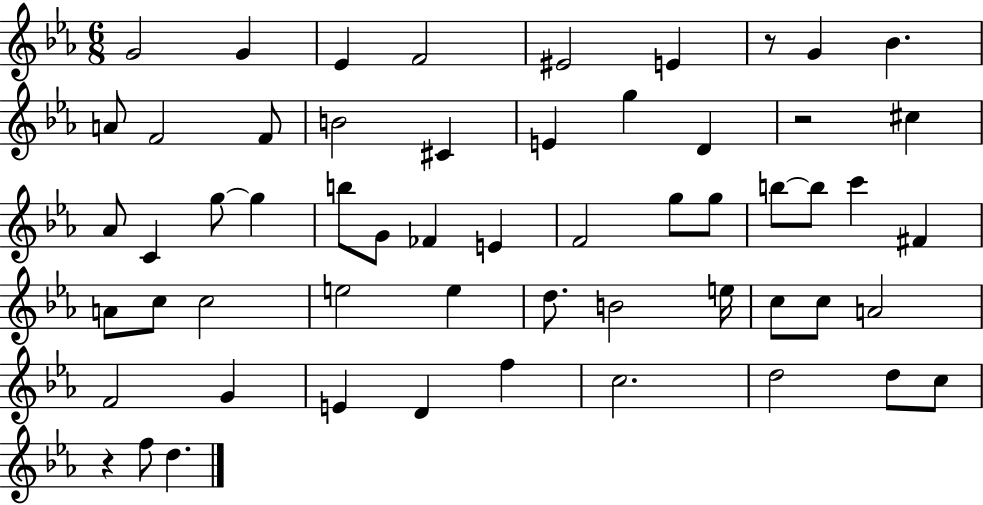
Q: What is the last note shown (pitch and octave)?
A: D5